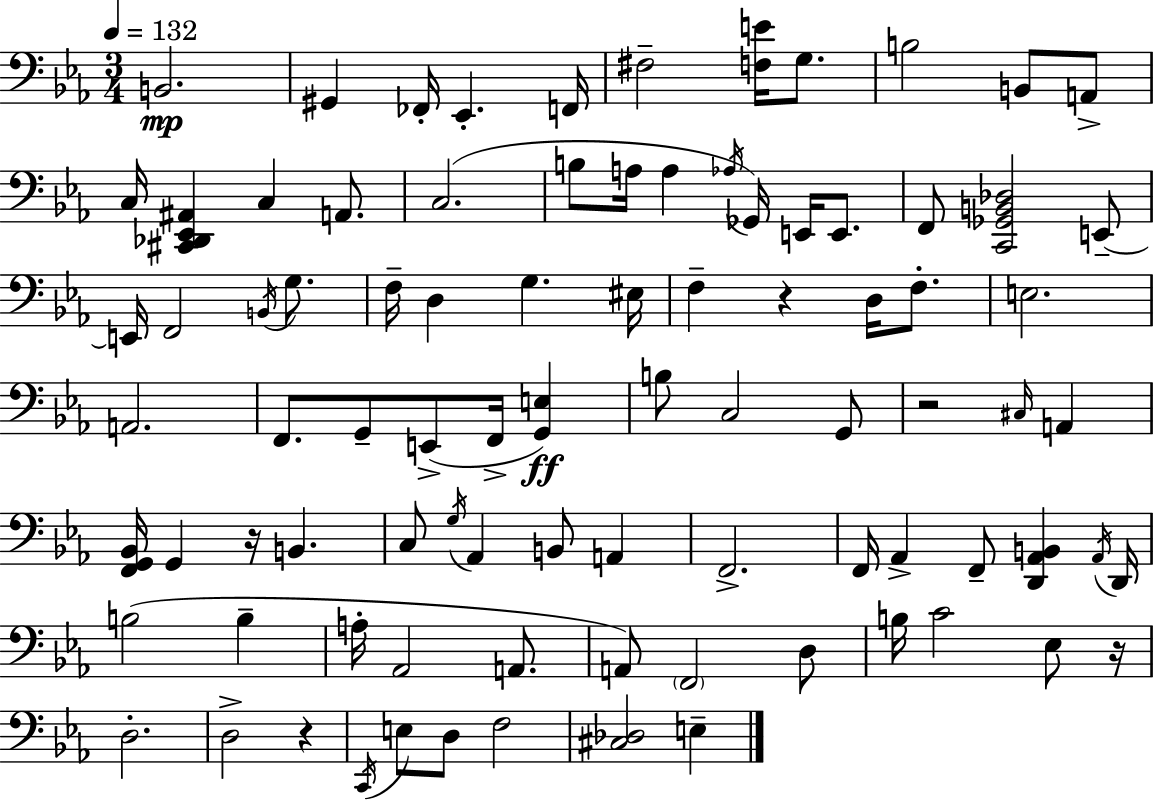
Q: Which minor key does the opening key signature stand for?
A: C minor